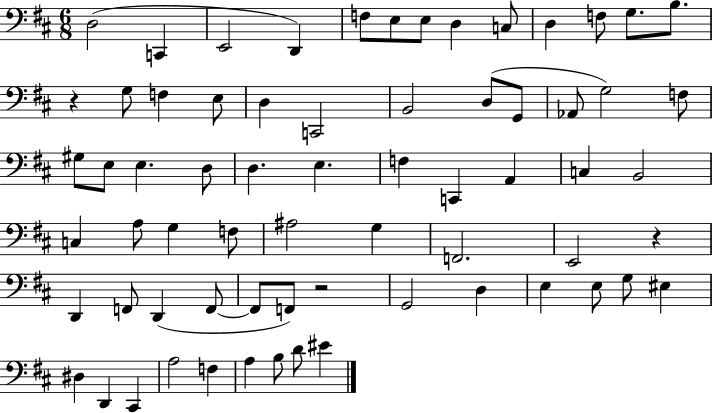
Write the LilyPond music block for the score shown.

{
  \clef bass
  \numericTimeSignature
  \time 6/8
  \key d \major
  d2( c,4 | e,2 d,4) | f8 e8 e8 d4 c8 | d4 f8 g8. b8. | \break r4 g8 f4 e8 | d4 c,2 | b,2 d8( g,8 | aes,8 g2) f8 | \break gis8 e8 e4. d8 | d4. e4. | f4 c,4 a,4 | c4 b,2 | \break c4 a8 g4 f8 | ais2 g4 | f,2. | e,2 r4 | \break d,4 f,8 d,4( f,8~ | f,8 f,8) r2 | g,2 d4 | e4 e8 g8 eis4 | \break dis4 d,4 cis,4 | a2 f4 | a4 b8 d'8 eis'4 | \bar "|."
}